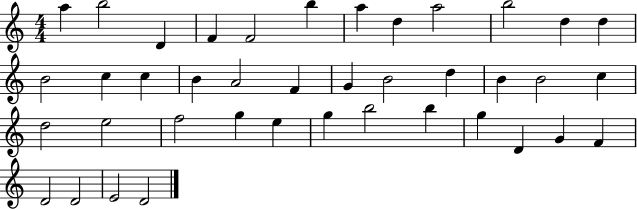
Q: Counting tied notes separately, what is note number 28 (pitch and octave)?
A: G5